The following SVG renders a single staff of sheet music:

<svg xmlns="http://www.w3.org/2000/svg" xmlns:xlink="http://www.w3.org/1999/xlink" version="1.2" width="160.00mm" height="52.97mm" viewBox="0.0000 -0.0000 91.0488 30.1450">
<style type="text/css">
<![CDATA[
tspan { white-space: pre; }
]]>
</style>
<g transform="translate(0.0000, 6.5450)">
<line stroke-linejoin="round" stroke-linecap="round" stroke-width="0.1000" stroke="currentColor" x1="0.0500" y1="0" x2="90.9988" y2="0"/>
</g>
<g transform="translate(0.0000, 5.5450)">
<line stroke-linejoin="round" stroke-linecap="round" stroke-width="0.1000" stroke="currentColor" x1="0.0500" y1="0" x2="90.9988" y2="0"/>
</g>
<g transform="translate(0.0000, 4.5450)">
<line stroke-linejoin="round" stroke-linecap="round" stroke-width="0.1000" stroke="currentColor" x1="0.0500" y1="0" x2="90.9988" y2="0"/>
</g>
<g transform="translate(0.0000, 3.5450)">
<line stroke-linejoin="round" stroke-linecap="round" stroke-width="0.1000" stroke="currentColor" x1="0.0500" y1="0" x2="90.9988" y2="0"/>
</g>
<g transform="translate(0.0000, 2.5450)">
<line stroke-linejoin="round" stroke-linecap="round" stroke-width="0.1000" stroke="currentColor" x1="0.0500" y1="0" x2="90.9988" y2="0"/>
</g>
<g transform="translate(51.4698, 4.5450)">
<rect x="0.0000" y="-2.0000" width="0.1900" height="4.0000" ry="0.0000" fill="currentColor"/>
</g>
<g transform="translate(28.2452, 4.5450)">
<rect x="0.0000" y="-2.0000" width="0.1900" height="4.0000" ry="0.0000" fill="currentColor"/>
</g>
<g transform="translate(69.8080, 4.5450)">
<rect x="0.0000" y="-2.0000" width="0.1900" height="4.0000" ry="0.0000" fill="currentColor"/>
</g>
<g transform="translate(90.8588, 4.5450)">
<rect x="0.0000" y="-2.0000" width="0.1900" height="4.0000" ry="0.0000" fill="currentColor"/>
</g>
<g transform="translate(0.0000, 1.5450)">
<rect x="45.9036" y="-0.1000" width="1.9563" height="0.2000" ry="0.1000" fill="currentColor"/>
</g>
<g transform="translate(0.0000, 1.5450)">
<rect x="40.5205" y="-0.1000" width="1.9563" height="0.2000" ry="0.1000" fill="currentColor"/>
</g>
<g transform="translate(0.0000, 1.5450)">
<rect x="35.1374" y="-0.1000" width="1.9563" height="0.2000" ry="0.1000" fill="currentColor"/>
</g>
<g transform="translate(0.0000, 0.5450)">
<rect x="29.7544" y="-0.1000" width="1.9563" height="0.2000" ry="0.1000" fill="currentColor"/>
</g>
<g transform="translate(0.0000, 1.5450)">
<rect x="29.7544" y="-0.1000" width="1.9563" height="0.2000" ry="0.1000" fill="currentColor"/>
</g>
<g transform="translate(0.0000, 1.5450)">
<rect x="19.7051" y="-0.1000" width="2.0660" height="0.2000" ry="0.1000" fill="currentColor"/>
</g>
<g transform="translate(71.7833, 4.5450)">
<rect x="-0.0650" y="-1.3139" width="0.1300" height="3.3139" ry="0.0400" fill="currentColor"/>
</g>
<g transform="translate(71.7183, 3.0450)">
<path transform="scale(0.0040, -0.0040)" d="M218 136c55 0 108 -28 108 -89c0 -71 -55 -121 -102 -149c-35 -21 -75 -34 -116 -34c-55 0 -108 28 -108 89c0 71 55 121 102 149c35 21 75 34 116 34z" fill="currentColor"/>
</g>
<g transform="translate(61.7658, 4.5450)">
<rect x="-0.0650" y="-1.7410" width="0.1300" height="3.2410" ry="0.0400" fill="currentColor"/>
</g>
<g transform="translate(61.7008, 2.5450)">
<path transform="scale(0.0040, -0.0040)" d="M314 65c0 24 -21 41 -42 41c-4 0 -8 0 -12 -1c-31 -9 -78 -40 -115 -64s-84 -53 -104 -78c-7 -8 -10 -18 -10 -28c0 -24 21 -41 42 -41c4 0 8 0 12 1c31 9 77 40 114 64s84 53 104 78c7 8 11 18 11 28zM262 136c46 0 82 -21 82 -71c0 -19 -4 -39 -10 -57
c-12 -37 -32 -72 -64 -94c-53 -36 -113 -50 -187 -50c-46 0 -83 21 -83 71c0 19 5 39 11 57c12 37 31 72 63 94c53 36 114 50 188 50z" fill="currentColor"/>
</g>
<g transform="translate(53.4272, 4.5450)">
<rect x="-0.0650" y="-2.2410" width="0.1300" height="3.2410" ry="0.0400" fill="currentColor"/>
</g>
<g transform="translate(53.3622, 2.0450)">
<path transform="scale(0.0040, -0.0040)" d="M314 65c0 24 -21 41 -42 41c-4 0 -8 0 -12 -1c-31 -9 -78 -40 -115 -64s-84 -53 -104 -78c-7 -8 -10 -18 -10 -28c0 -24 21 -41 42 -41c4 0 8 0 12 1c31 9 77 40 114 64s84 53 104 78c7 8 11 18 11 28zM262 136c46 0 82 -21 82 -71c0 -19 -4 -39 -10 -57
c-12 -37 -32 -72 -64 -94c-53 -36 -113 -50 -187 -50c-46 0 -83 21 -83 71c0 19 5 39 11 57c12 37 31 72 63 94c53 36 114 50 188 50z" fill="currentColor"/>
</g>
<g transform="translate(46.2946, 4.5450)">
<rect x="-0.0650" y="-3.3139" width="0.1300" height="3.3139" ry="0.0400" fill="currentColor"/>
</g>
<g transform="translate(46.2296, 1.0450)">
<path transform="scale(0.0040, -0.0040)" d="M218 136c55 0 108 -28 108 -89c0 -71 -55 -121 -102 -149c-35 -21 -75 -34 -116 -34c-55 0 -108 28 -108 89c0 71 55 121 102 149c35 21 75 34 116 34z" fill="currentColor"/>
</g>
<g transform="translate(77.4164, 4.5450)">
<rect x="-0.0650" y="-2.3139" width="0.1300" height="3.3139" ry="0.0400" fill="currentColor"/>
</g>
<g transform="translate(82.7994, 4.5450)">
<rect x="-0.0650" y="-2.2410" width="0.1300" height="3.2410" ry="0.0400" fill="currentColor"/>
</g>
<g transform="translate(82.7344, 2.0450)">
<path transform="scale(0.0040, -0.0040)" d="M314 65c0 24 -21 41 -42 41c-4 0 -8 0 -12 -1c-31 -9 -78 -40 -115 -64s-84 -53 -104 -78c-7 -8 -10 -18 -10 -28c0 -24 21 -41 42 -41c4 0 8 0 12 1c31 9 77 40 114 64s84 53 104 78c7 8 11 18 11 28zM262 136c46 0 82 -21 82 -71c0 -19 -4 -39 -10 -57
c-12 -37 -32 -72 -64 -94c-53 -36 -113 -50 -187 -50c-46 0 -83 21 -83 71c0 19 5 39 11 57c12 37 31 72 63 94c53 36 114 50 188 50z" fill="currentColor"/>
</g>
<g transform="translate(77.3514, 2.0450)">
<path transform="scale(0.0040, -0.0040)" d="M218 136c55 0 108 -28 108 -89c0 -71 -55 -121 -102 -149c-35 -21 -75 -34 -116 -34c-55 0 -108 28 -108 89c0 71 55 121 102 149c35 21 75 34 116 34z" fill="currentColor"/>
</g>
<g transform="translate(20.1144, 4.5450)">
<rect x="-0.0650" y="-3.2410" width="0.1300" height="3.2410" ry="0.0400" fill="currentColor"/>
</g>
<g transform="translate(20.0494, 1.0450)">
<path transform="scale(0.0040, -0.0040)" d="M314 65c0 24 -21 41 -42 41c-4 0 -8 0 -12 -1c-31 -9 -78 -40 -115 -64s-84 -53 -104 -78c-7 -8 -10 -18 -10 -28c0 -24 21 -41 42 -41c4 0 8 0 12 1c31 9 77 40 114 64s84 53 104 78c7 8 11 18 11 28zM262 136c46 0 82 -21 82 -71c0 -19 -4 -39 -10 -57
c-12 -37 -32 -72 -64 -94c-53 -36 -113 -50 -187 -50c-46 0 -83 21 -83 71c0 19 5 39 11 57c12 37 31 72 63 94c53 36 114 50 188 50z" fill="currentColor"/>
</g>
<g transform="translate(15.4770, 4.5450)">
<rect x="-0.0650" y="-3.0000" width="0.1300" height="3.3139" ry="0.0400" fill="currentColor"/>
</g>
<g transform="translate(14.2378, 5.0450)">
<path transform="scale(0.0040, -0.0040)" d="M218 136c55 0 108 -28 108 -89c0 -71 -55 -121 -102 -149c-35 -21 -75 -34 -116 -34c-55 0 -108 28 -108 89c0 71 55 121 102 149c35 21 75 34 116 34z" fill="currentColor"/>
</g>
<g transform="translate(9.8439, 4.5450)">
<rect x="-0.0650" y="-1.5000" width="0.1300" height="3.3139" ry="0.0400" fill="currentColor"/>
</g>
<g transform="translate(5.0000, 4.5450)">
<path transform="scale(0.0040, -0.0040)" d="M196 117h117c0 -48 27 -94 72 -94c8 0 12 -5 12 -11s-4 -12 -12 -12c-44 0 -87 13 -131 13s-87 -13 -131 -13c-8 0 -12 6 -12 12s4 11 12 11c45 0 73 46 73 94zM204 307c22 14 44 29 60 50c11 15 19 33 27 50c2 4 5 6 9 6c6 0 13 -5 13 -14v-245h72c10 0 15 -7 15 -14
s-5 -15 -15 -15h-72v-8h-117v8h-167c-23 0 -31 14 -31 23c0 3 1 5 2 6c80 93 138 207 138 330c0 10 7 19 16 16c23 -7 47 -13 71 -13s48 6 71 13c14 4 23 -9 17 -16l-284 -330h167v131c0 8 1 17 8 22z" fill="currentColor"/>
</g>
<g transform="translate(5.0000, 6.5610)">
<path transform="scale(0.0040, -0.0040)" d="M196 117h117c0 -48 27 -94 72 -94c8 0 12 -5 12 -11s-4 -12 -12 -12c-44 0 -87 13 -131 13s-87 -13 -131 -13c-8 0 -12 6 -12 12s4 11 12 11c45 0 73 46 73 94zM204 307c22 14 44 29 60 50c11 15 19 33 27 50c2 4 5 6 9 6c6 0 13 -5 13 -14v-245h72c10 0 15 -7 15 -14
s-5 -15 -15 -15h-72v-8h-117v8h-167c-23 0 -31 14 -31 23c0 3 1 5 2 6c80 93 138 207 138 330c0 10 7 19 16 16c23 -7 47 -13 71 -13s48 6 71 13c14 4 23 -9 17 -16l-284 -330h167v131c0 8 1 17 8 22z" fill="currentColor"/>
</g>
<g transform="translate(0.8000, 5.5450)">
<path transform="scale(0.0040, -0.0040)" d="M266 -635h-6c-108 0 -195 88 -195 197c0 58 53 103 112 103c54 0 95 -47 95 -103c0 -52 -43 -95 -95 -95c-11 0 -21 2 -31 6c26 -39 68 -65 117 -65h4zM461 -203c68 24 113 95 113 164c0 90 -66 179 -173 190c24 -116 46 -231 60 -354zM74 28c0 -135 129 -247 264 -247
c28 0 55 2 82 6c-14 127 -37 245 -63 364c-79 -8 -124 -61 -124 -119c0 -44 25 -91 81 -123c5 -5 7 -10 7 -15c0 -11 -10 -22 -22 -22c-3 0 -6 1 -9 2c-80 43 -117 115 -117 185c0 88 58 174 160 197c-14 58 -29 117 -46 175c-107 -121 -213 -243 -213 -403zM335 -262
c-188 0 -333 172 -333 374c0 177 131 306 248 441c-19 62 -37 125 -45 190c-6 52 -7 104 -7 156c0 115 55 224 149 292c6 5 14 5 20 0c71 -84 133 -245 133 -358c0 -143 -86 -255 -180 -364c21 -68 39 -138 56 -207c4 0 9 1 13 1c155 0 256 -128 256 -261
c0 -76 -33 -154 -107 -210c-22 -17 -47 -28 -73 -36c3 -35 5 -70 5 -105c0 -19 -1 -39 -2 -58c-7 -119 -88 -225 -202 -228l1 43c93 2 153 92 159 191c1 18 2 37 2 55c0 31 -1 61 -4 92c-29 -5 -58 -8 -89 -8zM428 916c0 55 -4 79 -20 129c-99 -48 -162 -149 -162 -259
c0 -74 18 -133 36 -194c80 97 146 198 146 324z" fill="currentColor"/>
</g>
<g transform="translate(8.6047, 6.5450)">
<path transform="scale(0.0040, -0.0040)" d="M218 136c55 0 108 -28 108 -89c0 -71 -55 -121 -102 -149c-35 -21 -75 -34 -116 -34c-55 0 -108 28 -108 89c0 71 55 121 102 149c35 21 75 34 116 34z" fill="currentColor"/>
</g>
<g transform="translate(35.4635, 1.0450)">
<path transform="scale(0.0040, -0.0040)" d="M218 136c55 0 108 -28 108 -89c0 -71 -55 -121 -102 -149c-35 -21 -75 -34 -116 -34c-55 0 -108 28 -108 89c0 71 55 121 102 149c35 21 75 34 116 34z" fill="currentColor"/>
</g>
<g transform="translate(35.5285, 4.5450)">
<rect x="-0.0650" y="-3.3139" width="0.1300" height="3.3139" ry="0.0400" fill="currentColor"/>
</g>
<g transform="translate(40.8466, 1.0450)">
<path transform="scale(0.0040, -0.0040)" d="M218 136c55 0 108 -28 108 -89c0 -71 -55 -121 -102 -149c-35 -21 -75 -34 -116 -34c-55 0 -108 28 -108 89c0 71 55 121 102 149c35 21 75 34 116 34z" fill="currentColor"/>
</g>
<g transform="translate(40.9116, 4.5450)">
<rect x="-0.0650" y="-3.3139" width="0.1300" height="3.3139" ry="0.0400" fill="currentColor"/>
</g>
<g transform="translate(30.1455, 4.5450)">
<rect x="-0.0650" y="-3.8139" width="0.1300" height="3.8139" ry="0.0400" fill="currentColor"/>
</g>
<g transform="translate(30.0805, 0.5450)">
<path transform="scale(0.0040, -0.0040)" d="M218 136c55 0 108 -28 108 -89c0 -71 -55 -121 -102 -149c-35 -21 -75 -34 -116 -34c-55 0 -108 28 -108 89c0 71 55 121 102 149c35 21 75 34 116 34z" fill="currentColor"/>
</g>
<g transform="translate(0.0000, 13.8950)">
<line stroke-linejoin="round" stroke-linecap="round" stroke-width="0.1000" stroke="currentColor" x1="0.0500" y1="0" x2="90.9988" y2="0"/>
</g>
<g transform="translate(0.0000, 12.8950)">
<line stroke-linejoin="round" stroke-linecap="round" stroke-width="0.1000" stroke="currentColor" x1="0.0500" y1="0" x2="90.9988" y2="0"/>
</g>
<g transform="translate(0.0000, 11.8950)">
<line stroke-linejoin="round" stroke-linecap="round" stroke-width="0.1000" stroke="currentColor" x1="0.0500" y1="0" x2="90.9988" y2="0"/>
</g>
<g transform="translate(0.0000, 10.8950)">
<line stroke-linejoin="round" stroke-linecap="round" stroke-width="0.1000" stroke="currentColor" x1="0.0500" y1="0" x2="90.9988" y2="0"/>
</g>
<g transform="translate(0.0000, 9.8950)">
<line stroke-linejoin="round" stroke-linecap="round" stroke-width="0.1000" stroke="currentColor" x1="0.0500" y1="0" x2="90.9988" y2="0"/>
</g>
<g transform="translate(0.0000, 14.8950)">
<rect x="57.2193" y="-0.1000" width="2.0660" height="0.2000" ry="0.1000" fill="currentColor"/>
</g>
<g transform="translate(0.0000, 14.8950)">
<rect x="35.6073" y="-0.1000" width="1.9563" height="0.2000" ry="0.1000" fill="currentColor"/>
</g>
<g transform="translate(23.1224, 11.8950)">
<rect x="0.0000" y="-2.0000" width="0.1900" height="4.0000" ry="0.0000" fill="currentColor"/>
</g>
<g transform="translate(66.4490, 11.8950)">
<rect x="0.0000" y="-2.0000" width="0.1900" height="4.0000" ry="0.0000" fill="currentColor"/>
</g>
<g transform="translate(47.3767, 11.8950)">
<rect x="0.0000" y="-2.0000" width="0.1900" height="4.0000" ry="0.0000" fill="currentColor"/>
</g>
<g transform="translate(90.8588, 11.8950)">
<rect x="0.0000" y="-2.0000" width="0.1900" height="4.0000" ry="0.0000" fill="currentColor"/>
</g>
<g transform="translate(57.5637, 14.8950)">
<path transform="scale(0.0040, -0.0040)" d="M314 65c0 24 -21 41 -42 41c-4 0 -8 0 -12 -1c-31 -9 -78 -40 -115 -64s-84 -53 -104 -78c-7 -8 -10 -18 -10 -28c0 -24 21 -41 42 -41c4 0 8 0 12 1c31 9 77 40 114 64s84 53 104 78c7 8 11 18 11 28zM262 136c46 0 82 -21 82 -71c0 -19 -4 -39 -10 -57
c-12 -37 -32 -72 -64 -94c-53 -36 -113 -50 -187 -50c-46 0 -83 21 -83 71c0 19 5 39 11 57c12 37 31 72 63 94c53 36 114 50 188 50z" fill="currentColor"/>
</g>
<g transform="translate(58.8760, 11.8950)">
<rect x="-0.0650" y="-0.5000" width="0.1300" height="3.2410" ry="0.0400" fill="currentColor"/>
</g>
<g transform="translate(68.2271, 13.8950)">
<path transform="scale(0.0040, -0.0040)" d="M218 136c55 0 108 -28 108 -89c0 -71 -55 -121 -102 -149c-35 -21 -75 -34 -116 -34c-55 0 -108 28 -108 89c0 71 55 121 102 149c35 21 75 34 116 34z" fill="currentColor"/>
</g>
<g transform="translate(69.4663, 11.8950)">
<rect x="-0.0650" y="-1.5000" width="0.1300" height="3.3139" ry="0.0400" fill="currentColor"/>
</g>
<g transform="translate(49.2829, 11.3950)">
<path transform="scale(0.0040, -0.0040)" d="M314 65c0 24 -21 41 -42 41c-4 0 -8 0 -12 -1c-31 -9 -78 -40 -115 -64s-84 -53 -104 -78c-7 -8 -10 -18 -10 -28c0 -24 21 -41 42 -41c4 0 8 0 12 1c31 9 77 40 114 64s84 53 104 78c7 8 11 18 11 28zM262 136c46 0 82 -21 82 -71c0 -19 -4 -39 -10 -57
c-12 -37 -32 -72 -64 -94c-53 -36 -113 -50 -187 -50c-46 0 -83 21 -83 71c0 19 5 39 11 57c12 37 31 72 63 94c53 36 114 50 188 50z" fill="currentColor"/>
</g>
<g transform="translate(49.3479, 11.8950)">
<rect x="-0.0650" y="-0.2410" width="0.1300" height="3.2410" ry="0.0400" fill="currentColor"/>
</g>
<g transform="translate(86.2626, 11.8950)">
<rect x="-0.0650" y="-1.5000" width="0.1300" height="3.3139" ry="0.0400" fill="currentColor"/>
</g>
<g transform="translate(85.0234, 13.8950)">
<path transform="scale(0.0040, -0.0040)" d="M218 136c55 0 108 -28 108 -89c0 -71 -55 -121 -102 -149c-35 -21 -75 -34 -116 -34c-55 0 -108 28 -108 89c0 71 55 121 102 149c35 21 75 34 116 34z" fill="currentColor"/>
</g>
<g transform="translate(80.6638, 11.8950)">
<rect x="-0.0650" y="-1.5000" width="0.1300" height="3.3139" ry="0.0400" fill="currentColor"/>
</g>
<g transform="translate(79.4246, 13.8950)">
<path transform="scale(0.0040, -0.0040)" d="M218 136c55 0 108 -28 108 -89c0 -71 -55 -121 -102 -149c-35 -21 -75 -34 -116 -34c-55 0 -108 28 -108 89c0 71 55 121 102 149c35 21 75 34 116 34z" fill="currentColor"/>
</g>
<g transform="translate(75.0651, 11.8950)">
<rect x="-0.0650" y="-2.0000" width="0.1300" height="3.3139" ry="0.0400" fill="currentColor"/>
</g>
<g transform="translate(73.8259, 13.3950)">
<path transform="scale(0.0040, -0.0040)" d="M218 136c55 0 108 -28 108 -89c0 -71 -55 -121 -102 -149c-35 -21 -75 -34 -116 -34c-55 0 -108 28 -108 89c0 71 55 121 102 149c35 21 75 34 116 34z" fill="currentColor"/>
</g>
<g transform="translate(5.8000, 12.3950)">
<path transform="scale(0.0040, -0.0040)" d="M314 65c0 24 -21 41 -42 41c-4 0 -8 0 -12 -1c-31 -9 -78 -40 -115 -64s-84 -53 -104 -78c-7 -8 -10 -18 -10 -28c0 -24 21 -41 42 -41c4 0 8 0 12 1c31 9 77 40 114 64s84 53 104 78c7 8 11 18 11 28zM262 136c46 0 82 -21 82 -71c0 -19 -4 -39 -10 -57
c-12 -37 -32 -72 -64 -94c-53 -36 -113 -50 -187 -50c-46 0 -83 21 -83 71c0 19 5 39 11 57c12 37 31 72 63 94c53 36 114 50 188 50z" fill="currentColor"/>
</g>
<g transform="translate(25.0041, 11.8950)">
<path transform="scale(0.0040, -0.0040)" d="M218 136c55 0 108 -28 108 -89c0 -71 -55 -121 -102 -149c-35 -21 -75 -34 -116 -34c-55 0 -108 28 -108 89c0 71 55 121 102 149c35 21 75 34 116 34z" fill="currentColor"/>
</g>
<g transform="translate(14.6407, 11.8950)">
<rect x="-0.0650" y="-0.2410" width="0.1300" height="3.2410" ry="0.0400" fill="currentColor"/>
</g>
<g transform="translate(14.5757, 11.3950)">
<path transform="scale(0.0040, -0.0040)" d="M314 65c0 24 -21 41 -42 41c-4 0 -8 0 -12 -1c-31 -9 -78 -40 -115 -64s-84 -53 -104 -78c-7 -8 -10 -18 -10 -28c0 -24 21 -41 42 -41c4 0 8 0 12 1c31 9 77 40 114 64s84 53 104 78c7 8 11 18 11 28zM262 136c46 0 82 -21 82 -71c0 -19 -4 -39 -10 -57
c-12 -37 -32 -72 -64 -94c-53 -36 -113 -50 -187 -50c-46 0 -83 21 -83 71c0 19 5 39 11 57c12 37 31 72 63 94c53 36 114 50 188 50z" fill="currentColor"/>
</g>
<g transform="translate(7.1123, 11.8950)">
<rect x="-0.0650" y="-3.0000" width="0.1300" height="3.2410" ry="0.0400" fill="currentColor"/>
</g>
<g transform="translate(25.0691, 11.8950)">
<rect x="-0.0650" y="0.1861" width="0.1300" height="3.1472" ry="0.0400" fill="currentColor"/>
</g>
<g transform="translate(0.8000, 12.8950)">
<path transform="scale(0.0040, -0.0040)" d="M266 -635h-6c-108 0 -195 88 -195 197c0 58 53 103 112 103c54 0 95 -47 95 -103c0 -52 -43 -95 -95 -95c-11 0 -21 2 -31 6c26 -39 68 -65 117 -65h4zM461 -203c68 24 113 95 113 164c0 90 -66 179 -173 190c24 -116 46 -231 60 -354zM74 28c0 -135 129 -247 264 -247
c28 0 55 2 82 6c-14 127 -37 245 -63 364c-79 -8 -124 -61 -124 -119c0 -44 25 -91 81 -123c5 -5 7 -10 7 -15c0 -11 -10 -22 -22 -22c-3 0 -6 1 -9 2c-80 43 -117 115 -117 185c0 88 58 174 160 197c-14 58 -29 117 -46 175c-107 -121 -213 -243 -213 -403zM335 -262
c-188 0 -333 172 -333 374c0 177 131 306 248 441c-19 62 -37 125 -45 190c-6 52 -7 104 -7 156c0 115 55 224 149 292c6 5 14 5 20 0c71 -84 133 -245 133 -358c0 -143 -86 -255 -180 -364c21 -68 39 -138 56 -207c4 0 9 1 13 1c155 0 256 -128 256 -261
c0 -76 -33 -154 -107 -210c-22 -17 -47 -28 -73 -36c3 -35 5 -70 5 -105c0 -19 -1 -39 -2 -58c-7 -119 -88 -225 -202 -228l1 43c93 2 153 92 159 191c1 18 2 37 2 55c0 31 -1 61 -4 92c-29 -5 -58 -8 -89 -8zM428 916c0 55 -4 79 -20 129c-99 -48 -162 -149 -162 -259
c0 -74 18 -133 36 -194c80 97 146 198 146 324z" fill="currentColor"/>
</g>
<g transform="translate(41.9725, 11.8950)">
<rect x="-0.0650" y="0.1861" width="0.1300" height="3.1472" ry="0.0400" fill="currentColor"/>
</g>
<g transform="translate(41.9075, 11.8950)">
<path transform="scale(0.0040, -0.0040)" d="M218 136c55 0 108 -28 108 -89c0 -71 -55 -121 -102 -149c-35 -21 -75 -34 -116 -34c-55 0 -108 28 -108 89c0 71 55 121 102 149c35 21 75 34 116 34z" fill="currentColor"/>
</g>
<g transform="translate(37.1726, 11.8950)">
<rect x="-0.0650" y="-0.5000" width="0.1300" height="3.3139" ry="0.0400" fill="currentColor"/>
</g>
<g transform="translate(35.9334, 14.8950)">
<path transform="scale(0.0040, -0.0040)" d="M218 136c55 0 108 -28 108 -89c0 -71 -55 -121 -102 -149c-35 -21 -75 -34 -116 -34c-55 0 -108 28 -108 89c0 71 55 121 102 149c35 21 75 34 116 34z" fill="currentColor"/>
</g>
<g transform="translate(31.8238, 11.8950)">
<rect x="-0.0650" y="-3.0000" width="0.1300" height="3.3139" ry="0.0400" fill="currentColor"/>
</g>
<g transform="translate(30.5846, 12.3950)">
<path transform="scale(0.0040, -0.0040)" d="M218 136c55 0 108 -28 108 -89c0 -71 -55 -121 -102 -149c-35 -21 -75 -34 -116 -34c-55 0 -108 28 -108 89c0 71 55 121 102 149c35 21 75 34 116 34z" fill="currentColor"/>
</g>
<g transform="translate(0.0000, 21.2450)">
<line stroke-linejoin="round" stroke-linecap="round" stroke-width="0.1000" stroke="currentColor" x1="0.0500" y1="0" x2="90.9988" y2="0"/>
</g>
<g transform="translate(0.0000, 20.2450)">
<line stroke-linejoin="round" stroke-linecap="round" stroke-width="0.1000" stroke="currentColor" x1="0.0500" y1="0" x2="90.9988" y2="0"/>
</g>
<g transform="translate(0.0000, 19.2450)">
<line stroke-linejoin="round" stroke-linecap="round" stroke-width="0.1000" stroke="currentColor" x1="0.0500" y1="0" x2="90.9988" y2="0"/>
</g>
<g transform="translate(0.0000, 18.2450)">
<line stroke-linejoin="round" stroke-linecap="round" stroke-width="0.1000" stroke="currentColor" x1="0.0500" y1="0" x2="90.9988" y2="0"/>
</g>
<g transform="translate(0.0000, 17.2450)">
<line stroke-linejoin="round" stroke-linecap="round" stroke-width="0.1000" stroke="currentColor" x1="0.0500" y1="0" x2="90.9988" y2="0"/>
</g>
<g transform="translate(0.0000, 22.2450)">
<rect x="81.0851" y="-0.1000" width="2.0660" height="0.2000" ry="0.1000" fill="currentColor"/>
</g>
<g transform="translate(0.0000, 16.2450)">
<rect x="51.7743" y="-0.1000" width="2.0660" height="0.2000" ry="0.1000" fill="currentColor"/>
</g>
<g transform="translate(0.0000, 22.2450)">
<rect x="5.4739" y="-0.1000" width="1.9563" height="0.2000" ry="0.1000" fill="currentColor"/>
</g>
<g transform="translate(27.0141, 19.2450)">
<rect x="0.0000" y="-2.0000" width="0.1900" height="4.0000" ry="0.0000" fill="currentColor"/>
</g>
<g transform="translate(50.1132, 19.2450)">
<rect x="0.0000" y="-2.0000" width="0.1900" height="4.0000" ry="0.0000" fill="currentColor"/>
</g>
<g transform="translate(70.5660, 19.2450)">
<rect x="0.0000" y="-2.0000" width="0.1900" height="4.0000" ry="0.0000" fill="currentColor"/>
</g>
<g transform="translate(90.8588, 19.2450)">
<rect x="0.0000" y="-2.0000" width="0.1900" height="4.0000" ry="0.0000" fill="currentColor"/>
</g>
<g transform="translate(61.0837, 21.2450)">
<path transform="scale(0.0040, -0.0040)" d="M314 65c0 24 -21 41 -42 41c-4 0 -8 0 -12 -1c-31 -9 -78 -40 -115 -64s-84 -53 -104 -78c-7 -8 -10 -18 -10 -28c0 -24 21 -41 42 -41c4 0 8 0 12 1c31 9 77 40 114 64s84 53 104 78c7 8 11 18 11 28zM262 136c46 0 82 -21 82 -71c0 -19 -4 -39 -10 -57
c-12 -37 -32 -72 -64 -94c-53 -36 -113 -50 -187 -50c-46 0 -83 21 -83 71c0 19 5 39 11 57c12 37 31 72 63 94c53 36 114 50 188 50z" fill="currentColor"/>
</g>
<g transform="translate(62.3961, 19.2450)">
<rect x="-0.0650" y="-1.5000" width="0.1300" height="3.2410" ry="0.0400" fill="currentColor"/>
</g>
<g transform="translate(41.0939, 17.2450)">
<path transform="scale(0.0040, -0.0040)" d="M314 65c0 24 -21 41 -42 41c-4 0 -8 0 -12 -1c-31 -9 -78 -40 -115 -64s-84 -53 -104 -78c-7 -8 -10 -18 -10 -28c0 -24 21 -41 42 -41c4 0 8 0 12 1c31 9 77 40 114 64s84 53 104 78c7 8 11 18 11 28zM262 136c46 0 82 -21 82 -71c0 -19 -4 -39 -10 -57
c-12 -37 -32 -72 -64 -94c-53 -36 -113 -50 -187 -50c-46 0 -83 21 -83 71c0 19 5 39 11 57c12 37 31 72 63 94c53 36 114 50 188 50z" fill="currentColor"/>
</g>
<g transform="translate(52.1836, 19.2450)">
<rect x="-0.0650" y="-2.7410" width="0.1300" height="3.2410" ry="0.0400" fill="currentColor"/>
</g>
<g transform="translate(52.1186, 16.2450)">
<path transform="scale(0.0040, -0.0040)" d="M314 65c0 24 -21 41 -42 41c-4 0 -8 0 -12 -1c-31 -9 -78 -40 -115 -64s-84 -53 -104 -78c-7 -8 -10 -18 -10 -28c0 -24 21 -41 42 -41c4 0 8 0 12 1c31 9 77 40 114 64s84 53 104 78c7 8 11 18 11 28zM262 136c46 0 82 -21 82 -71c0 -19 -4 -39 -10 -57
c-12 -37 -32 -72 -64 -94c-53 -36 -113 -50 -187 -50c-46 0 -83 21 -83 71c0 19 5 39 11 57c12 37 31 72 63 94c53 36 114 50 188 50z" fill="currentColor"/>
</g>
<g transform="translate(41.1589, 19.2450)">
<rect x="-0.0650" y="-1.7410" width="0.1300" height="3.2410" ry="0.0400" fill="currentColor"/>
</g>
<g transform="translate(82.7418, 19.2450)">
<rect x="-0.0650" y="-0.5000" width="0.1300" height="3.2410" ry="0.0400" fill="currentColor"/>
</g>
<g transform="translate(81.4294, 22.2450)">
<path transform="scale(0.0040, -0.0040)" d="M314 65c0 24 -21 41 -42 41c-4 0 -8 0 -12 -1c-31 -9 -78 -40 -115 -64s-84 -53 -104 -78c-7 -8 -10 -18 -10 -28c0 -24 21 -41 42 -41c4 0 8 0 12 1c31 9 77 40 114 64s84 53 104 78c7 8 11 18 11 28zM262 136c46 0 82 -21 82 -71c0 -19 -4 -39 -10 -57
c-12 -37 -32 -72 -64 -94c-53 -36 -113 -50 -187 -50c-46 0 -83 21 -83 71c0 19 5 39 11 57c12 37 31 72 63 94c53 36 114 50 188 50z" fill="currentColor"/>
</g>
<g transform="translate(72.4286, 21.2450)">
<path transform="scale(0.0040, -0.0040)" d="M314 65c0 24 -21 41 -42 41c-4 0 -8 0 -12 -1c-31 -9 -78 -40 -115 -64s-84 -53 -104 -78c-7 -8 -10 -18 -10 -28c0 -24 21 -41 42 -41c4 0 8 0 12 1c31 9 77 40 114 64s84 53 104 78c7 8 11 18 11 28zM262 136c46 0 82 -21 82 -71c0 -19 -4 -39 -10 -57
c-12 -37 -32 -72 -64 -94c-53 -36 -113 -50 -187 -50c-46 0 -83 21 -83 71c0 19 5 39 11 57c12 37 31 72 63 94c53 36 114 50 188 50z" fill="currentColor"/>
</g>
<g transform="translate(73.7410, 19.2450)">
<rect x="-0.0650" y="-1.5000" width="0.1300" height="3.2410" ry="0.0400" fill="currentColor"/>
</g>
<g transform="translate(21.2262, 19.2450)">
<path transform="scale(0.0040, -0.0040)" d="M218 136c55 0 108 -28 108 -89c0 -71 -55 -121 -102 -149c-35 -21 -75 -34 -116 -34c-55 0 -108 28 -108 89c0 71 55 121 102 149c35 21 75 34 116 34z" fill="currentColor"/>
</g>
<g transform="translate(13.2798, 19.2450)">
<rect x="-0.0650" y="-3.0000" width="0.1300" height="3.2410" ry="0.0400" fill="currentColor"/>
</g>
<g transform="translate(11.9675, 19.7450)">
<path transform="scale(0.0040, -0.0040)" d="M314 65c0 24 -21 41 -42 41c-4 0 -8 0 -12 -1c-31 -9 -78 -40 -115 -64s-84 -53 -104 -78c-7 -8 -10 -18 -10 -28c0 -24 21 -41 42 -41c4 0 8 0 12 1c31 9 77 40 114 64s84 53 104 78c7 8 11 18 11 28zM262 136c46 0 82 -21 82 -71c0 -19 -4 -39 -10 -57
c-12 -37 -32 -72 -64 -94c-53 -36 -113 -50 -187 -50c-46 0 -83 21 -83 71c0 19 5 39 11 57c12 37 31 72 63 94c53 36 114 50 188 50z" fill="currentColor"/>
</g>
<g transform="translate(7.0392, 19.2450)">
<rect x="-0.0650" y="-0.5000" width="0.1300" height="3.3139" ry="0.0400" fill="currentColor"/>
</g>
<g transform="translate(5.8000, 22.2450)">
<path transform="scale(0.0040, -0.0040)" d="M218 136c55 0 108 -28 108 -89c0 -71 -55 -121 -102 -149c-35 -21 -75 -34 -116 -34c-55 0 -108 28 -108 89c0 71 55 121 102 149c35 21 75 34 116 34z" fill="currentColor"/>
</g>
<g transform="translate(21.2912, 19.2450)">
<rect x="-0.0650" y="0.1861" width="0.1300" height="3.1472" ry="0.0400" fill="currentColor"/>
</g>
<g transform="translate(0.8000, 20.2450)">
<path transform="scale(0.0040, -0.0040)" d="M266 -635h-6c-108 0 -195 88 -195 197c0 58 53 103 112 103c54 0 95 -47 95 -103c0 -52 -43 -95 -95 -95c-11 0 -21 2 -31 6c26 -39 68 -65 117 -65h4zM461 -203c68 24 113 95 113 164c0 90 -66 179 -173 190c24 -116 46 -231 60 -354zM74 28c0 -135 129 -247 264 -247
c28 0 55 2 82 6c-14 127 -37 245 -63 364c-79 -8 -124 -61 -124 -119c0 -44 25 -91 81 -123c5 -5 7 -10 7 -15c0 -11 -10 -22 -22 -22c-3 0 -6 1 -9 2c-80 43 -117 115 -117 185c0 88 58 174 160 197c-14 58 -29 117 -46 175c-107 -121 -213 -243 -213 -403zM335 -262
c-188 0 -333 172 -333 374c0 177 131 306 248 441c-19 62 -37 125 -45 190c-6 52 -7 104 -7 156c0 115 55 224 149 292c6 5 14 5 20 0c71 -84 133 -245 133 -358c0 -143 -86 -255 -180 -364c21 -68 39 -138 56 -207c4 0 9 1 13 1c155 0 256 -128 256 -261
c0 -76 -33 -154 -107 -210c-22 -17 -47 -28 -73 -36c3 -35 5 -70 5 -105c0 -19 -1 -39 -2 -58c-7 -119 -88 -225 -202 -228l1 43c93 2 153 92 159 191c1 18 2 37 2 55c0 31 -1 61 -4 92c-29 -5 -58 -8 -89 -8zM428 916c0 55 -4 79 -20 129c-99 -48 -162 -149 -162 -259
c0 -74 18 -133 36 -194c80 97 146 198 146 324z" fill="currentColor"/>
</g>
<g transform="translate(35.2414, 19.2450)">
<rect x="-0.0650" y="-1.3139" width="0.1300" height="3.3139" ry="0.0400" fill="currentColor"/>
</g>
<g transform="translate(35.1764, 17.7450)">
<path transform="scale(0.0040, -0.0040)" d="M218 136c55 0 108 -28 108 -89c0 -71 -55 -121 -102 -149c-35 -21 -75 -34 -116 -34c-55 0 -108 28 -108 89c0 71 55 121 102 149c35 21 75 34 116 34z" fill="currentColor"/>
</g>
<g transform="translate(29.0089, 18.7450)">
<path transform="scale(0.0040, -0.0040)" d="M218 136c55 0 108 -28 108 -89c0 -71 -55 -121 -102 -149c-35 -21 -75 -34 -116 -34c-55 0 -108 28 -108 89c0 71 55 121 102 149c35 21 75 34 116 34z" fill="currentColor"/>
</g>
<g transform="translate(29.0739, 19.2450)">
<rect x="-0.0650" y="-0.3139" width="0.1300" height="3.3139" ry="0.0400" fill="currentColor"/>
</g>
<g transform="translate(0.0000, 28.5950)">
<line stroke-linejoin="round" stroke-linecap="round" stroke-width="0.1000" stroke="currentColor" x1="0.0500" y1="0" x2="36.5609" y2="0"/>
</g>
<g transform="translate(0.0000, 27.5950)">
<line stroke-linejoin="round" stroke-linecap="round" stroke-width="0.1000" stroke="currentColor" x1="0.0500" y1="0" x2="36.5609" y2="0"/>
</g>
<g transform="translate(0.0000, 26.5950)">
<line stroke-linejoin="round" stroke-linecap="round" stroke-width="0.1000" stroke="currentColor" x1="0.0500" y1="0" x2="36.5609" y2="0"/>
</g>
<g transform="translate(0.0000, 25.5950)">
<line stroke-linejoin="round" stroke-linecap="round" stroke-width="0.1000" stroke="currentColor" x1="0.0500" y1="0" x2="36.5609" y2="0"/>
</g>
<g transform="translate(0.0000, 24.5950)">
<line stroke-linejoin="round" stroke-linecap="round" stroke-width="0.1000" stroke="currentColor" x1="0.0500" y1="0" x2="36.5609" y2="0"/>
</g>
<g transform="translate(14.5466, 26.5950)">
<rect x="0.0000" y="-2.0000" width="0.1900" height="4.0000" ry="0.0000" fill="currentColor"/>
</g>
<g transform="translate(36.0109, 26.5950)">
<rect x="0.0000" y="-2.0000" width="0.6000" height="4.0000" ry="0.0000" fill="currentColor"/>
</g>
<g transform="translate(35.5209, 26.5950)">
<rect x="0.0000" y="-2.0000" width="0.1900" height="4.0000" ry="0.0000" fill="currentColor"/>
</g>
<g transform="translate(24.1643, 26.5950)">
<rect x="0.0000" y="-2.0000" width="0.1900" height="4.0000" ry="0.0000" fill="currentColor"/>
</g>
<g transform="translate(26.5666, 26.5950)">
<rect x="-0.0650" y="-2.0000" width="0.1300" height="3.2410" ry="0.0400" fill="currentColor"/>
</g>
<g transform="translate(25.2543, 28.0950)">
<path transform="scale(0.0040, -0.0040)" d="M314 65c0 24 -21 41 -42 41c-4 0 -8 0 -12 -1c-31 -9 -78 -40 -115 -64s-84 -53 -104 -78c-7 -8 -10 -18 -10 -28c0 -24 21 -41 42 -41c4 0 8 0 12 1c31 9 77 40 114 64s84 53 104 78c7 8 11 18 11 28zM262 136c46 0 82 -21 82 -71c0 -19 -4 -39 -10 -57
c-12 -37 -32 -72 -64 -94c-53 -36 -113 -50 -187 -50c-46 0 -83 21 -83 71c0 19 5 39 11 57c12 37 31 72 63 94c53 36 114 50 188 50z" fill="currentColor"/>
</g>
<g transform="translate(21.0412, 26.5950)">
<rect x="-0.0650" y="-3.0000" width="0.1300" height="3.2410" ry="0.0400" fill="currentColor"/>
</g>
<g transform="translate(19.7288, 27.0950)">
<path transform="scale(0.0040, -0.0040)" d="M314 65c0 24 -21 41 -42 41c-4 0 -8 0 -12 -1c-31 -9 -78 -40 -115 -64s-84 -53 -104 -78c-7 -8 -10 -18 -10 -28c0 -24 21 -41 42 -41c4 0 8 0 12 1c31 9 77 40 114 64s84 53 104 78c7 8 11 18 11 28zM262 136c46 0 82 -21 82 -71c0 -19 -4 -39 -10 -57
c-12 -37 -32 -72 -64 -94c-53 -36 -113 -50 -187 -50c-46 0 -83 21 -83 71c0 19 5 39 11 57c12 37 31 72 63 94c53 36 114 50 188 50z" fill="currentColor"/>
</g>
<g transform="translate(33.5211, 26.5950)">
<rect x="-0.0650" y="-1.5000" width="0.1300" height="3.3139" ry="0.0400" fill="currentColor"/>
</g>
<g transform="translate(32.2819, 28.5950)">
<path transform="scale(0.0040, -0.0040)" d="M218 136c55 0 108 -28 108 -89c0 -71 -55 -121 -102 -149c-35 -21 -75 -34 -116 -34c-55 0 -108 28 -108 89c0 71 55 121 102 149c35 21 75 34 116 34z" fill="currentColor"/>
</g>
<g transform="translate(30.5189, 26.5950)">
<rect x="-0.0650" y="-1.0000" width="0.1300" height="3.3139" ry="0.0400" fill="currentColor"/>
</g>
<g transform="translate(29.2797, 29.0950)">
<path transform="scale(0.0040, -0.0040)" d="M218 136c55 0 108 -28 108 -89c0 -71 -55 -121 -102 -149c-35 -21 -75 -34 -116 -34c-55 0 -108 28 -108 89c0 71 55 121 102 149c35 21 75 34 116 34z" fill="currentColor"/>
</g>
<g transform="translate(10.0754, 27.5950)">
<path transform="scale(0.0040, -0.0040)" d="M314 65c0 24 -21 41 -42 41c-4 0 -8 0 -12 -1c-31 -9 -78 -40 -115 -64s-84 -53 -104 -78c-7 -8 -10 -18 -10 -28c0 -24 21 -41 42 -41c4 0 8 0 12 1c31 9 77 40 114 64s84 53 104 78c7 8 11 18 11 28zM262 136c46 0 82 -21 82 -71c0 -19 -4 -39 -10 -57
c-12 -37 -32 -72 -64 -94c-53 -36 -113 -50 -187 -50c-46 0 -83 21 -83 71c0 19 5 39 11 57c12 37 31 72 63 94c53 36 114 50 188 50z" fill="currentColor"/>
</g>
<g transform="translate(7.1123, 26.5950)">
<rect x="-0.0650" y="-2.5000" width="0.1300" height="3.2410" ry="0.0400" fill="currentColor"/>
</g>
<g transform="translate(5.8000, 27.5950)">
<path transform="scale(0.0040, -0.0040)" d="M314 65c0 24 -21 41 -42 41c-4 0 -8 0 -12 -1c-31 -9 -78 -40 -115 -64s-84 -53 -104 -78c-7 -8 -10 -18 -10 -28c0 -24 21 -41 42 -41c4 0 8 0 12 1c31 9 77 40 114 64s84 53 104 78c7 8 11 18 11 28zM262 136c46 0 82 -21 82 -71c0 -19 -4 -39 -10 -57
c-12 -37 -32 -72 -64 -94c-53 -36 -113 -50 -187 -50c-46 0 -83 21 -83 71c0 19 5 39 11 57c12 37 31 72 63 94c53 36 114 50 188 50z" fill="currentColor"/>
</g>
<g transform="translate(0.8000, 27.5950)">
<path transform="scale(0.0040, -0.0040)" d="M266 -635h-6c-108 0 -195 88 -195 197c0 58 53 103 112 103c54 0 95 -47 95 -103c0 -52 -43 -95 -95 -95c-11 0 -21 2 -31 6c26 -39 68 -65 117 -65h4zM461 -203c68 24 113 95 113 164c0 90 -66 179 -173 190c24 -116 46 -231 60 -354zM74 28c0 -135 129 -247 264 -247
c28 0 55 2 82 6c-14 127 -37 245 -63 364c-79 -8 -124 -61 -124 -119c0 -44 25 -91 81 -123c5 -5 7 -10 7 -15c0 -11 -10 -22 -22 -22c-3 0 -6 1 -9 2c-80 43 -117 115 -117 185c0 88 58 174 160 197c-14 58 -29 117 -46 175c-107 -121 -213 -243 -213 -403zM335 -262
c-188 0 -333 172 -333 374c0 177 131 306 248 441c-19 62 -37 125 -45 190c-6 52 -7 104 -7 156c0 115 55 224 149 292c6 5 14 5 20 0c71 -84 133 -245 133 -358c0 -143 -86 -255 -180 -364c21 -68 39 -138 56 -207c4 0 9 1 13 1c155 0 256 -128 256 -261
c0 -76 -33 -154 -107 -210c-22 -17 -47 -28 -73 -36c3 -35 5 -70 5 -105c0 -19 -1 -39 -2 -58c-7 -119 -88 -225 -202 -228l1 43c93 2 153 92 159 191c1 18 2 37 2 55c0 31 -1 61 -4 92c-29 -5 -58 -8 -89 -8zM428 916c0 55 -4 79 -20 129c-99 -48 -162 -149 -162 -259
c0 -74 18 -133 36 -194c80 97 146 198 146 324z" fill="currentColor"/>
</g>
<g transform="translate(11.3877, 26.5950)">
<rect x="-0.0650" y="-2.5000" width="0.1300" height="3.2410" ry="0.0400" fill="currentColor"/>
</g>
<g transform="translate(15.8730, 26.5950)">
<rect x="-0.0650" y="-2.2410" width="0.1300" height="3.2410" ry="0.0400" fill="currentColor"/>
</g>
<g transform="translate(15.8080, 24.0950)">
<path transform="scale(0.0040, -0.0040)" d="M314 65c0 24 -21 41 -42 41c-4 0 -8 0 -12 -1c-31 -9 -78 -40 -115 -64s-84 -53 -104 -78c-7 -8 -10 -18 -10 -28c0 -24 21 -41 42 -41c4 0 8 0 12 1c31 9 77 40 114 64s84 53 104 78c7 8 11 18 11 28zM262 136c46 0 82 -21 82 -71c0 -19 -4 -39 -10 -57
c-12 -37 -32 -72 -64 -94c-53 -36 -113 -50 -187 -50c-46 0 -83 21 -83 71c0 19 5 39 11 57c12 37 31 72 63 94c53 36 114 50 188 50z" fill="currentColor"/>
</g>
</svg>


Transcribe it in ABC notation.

X:1
T:
M:4/4
L:1/8
K:C
E2 A2 b4 | c'2 b2 b2 b2 | g4 f4 | e2 g2 g4 |
A4 c4 | B2 A2 C2 B2 | c4 C4 | E2 F2 E2 E2 |
C2 A4 B2 | c2 e2 f4 | a4 E4 | E4 C4 |
G4 G4 | g4 A4 | F4 D2 E2 |]